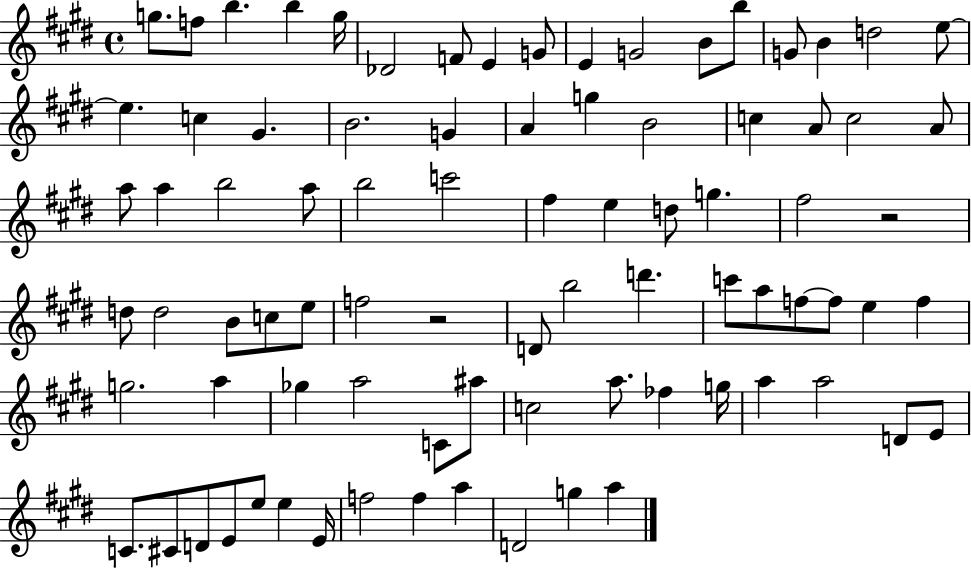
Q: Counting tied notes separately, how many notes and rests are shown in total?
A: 84